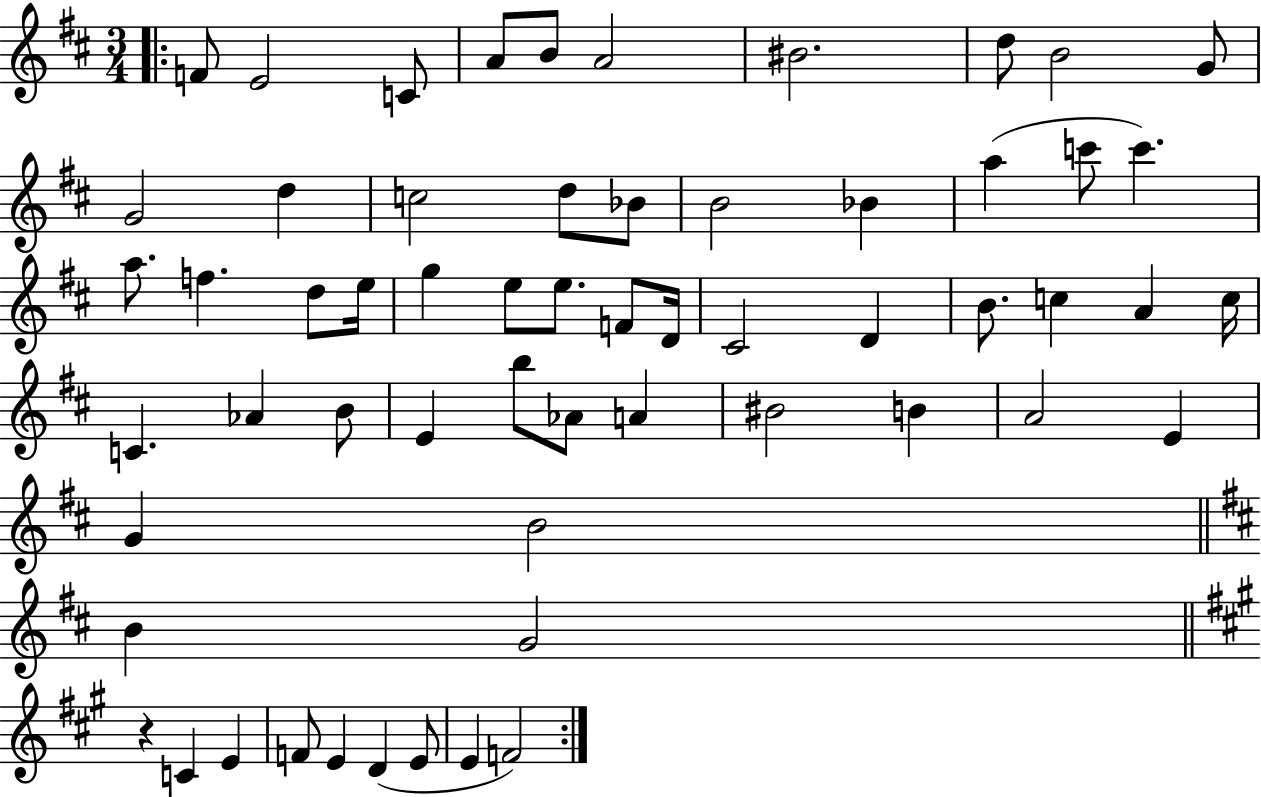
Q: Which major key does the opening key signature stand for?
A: D major